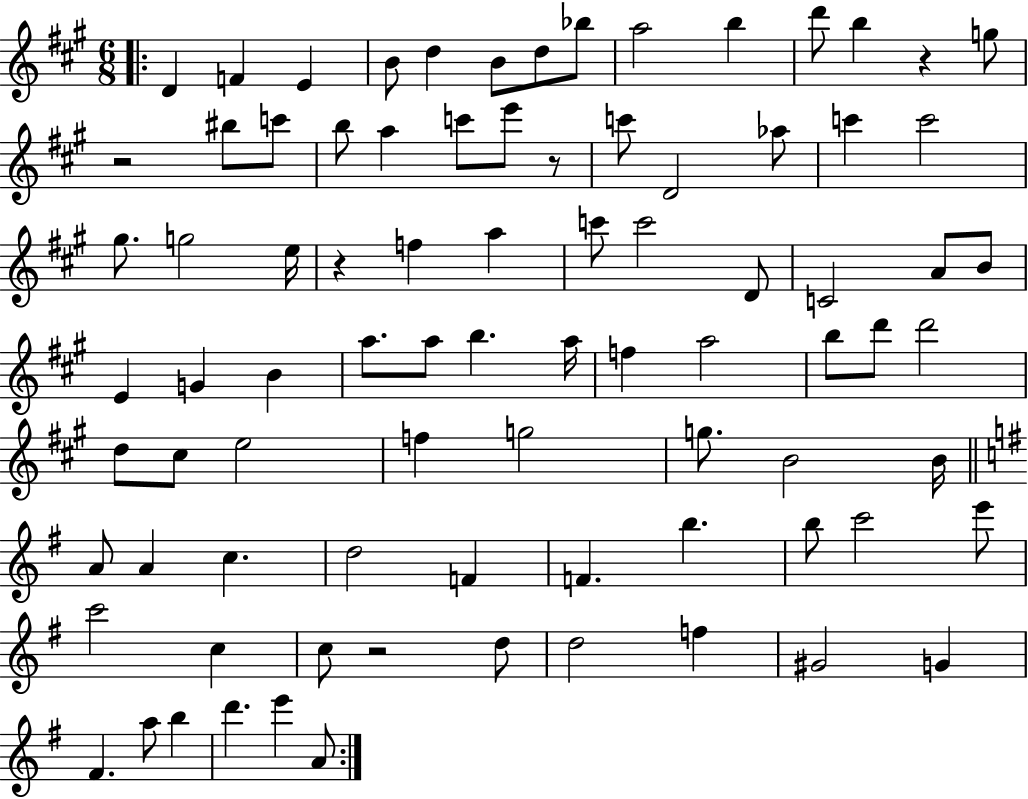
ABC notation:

X:1
T:
M:6/8
L:1/8
K:A
|: D2 =F2 E2 | B d2 B d _b | a4 b2 | d' b2 z2 =g |
z4 ^b =c' | b a2 =c' e' z | =c' D4 _a | =c'2 =c'4 |
g3/2 =g4 e/2 | z2 =f2 a2 | =c' =c'4 D | =C4 A B |
E2 =G2 B2 | a3/2 a b3 a/2 | =f2 a4 | b d' d'4 |
d c e4 | =f2 =g4 | =g3/2 B4 B/2 ||
K:Em
A A2 c3 | d4 =F2 | =F3 b3 | b c'4 e' |
c'4 c2 | c z4 d | d4 =f2 | ^G4 =G2 |
F3 a b2 | d'3 e'2 A :|